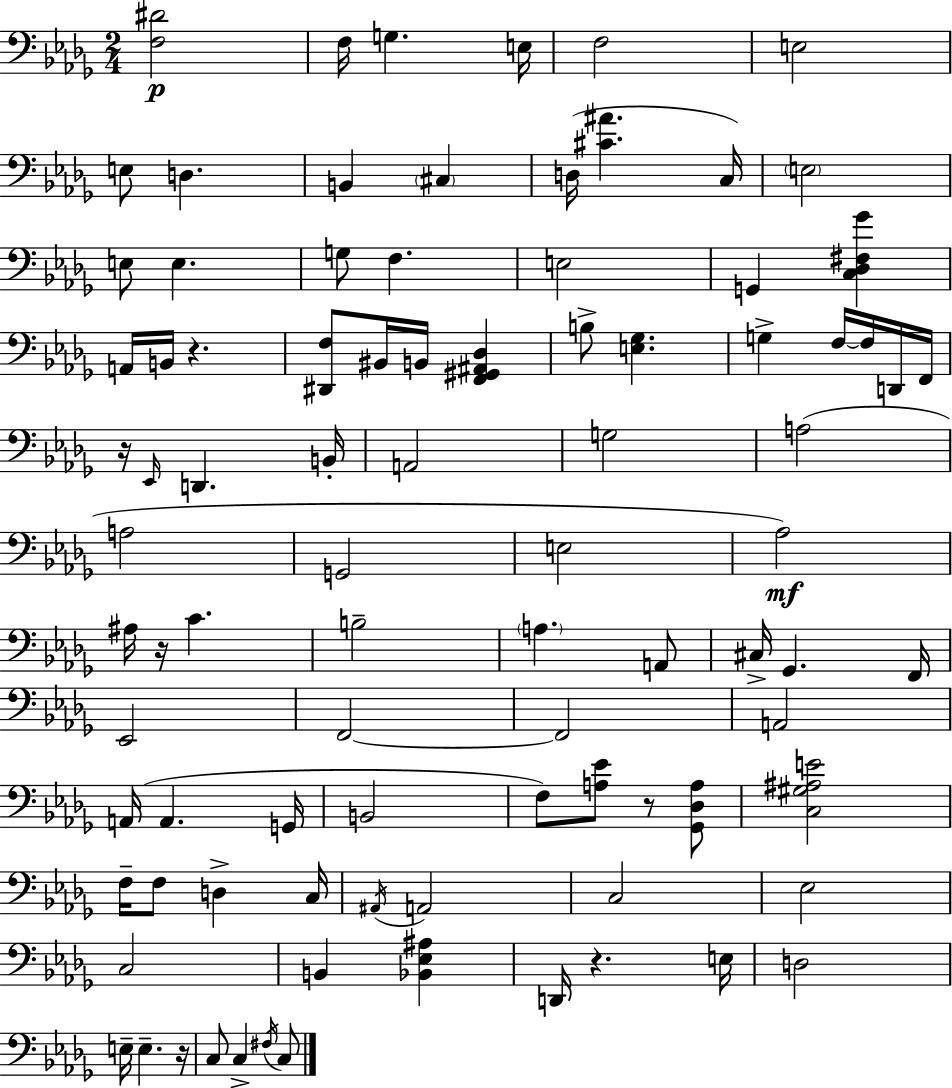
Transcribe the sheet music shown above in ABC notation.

X:1
T:
M:2/4
L:1/8
K:Bbm clef=bass
!p![F,^D]4 | F,/2 =G,3 =E,/2 | F,4 | =E,4 |
=E, =D,3 | =B,,2 ^C,2 | (=D,/2 [^C^A]3 =C,/2) | =E,4 |
=E, =E,3 | =G, F,3 | =E,4 | =G,,2 [C,D,^F,_G]2 |
=A,,/2 =B,,/2 z3 | [^D,,F,] ^B,,/2 =B,,/2 [F,,^G,,^A,,_D,]2 | !accent!=B, [=E,G,]3 | !accent!=G,2 F,/2- F,/2 =D,,/2 F,,/2 |
z/2 {E,,/2} =D,,3 .=B,,/2 | =A,,4 | =G,4 | (=A,4 |
=A,4 | =G,,4 | =E,4 | !mf!A,4) |
^A,/2 z/2 C3 | !tenuto!=B,4 | =A,3 =A,, | !accent!^C,/2 G,,3 F,,/2 |
E,,4 | F,,4- | F,,4 | =A,,4 |
(=A,,/2 =A,,3 =G,,/2 | =B,,4 | F,) [=A,E] z [G,,D,=A,] | [C,^G,^A,=E]4 |
!tenuto!F,/2 F, !accent!=D,2 C,/2 | {/^A,,/2} =A,,4 | C,4 | E,4 |
C,4 | =B,,2 [_B,,E,^A,]2 | =D,,/2 z3 =E,/2 | =D,4 |
!tenuto!=E,/2 !tenuto!=E,3 z/2 | C, !accent!C,2 {/^F,/2} C, |]